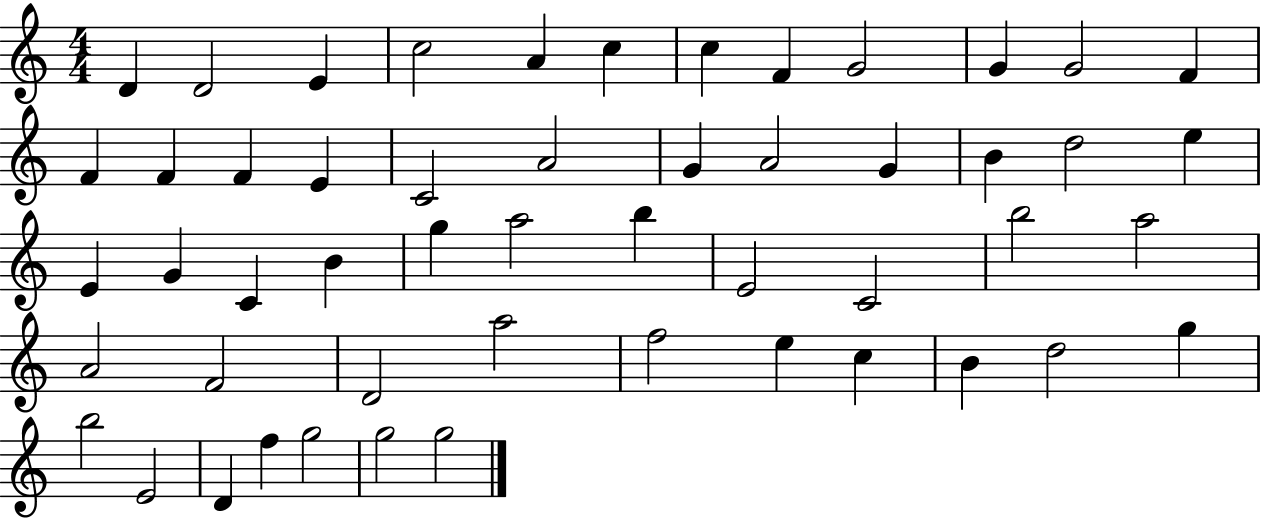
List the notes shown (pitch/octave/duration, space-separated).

D4/q D4/h E4/q C5/h A4/q C5/q C5/q F4/q G4/h G4/q G4/h F4/q F4/q F4/q F4/q E4/q C4/h A4/h G4/q A4/h G4/q B4/q D5/h E5/q E4/q G4/q C4/q B4/q G5/q A5/h B5/q E4/h C4/h B5/h A5/h A4/h F4/h D4/h A5/h F5/h E5/q C5/q B4/q D5/h G5/q B5/h E4/h D4/q F5/q G5/h G5/h G5/h